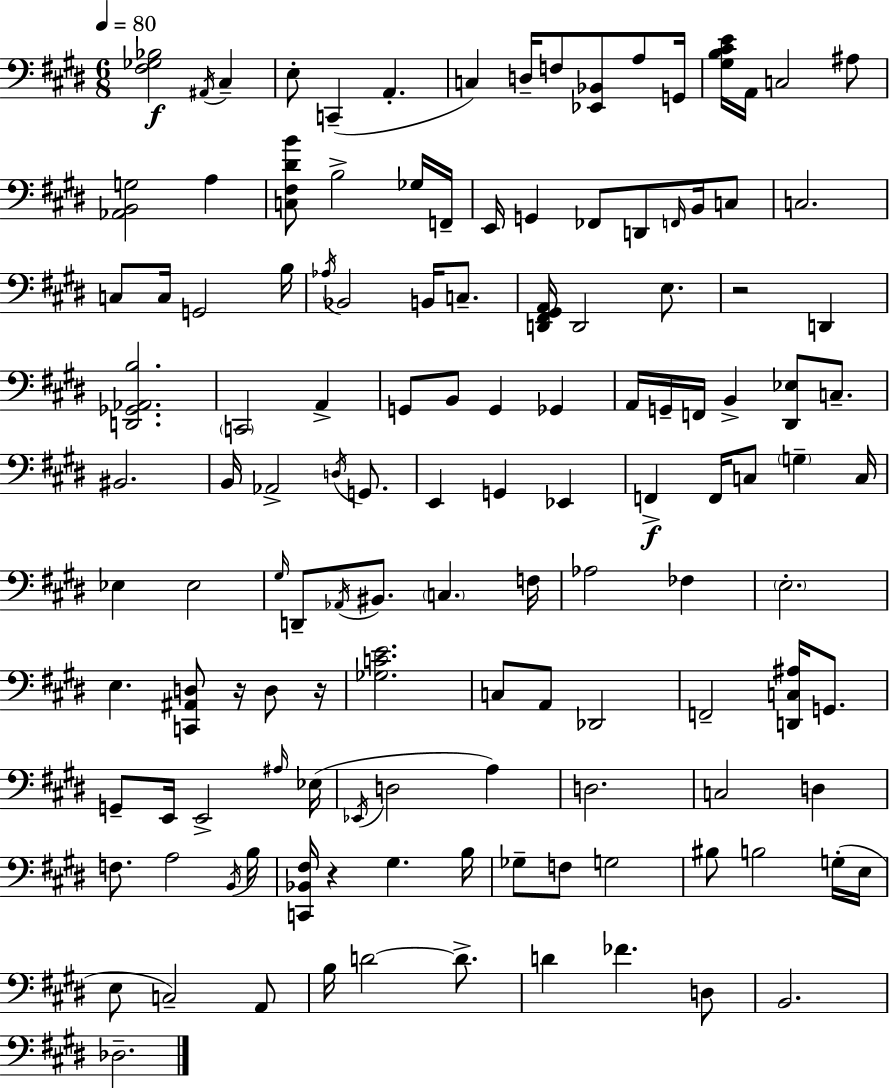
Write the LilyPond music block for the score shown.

{
  \clef bass
  \numericTimeSignature
  \time 6/8
  \key e \major
  \tempo 4 = 80
  <fis ges bes>2\f \acciaccatura { ais,16 } cis4-- | e8-. c,4--( a,4.-. | c4) d16-- f8 <ees, bes,>8 a8 g,16 | <gis b cis' e'>16 a,16 c2 ais8 | \break <aes, b, g>2 a4 | <c fis dis' b'>8 b2-> ges16 f,16-- | e,16 g,4 fes,8 d,8 \grace { f,16 } b,16 c8 | c2. | \break c8 c16 g,2 b16 | \acciaccatura { aes16 } bes,2 b,16 c8.-- | <d, fis, gis, a,>16 d,2 e8. | r2 d,4 | \break <d, ges, aes, b>2. | \parenthesize c,2 a,4-> | g,8 b,8 g,4 ges,4 | a,16 g,16-- f,16 b,4-> <dis, ees>8 c8.-- | \break bis,2. | b,16 aes,2-> \acciaccatura { d16 } g,8. | e,4 g,4 ees,4 | f,4->\f f,16 c8 \parenthesize g4-- c16 | \break ees4 ees2 | \grace { gis16 } d,8-- \acciaccatura { aes,16 } bis,8. \parenthesize c4. f16 | aes2 fes4 | \parenthesize e2.-. | \break e4. <c, ais, d>8 r16 d8 r16 | <ges c' e'>2. | c8 a,8 des,2 | f,2-- <d, c ais>16 g,8. | \break g,8-- e,16 e,2-> \grace { ais16 }( ees16 | \acciaccatura { ees,16 } d2 a4) | d2. | c2 d4 | \break f8. a2 \acciaccatura { b,16 } b16 | <c, bes, fis>16 r4 gis4. b16 | ges8-- f8 g2 | bis8 b2 g16-.( e16 | \break e8 c2--) a,8 | b16 d'2~ d'8.-> | d'4 fes'4. d8 | b,2. | \break des2.-- | \bar "|."
}